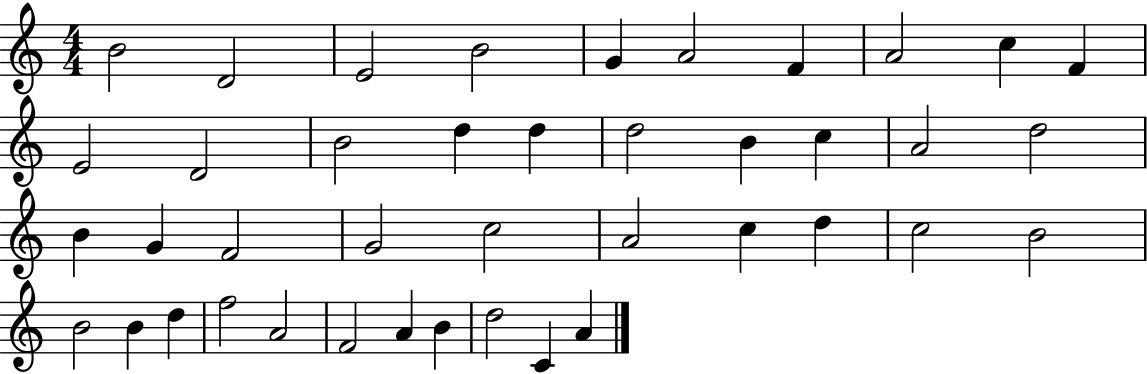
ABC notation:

X:1
T:
M:4/4
L:1/8
K:C
B4 D4 | E4 B4 | G2 A4 F2 | A4 c2 F2 |
E4 D4 | B4 d2 d2 | d4 B2 c2 | A4 d4 |
B2 G2 F4 | G4 c4 | A4 c2 d2 | c4 B4 |
B4 B2 d2 | f4 A4 | F4 A2 B2 | d4 C2 A2 |]